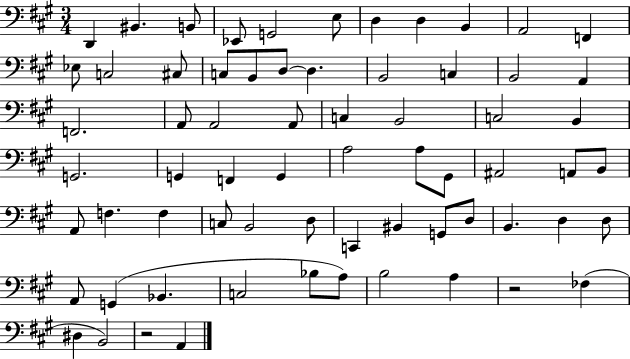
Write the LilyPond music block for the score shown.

{
  \clef bass
  \numericTimeSignature
  \time 3/4
  \key a \major
  d,4 bis,4. b,8 | ees,8 g,2 e8 | d4 d4 b,4 | a,2 f,4 | \break ees8 c2 cis8 | c8 b,8 d8~ d4. | b,2 c4 | b,2 a,4 | \break f,2. | a,8 a,2 a,8 | c4 b,2 | c2 b,4 | \break g,2. | g,4 f,4 g,4 | a2 a8 gis,8 | ais,2 a,8 b,8 | \break a,8 f4. f4 | c8 b,2 d8 | c,4 bis,4 g,8 d8 | b,4. d4 d8 | \break a,8 g,4( bes,4. | c2 bes8 a8) | b2 a4 | r2 fes4( | \break dis4 b,2) | r2 a,4 | \bar "|."
}